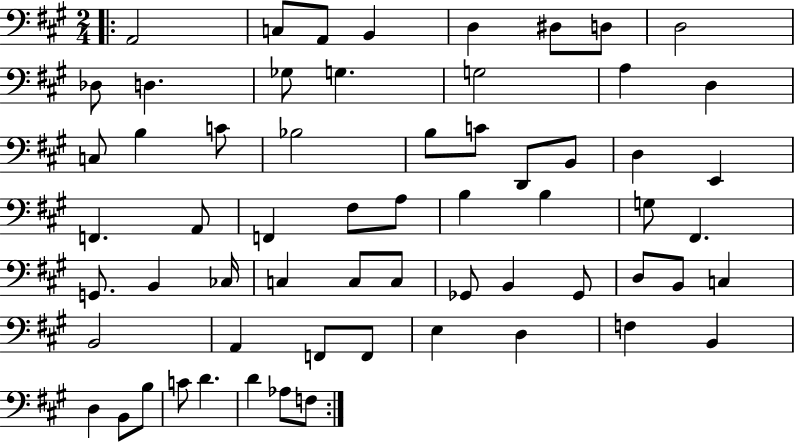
{
  \clef bass
  \numericTimeSignature
  \time 2/4
  \key a \major
  \repeat volta 2 { \bar ".|:" a,2 | c8 a,8 b,4 | d4 dis8 d8 | d2 | \break des8 d4. | ges8 g4. | g2 | a4 d4 | \break c8 b4 c'8 | bes2 | b8 c'8 d,8 b,8 | d4 e,4 | \break f,4. a,8 | f,4 fis8 a8 | b4 b4 | g8 fis,4. | \break g,8. b,4 ces16 | c4 c8 c8 | ges,8 b,4 ges,8 | d8 b,8 c4 | \break b,2 | a,4 f,8 f,8 | e4 d4 | f4 b,4 | \break d4 b,8 b8 | c'8 d'4. | d'4 aes8 f8 | }
}